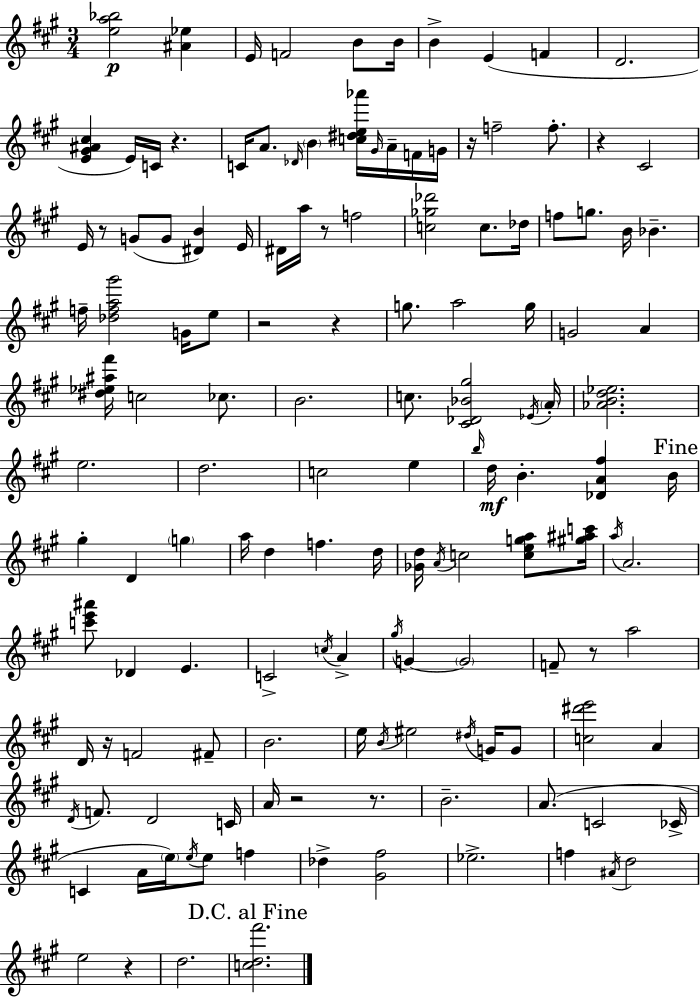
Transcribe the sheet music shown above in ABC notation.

X:1
T:
M:3/4
L:1/8
K:A
!p![ea_b]4 [^A_e]2 | E/2 =F4 B B/2 | !accent!B2 (E2 =F2 | D6 |
[EG^Ac]2 E/2) =C/2 z3 | =C/2 A3/2 {_D/2} B2 [=c^de_a']/2 {G/2} !tenuto!=A/2 =F/2 =G/2 | z/2 !tenuto!=f4 .=f3/2 | z2 C4 |
E/2 z (=G =G [^DB]2) E/2 | ^D/2 a/2 z =f4 | [=c_g_d']4 =c3/2 _d/2 | =f =g3/2 B/2 !tenuto!_B3 |
!tenuto!=f/2 [_d=fag']4 =G/2 e | z4 z2 | =g3/2 a4 =g/2 | =G4 A2 |
[^d_e^af']/2 =c4 _c3/2 | B6 | =c3/2 [^C_D_Bg]4 {/_E/2} .A/2 | [_ABd_e]6 |
e6 | d6 | =c4 e2 | {b/2} !mf!d/2 .B3 [_DAf]2 B/2 "^Fine"|
.g2 D2 =g2 | a/2 d2 =f3 d/2 | [_Gd]/2 {/A/2} =c4 [=ce=ga] [^g^a=c']/2 | {/a/2} A6 |
[=c'e'^a'] _D2 E3 | !accent!=C4 {/=c/2} !accent!A2 | {/g/2} =G2- =G4 | !tenuto!=F z a4 |
D/2 z/2 =F4 !tenuto!^F | B6 | e/2 {/B/2} ^e4 {/^d/2} =G/2 =G | [=c^d'e']4 A2 |
{/D/2} =F3/2 D4 =C/2 | A/2 z4 z3/2 | !tenuto!B6 | (A3/2 =C4 !accent!_C/2 |
=C2 A/2 e/2) {/e/2} e =f2 | !accent!_d2 [Gf]4 | !accent!_e6 | =f2 {/^A/2} d4 |
e4 z2 | d6 | [=cdf']6 "^D.C. al Fine"|]